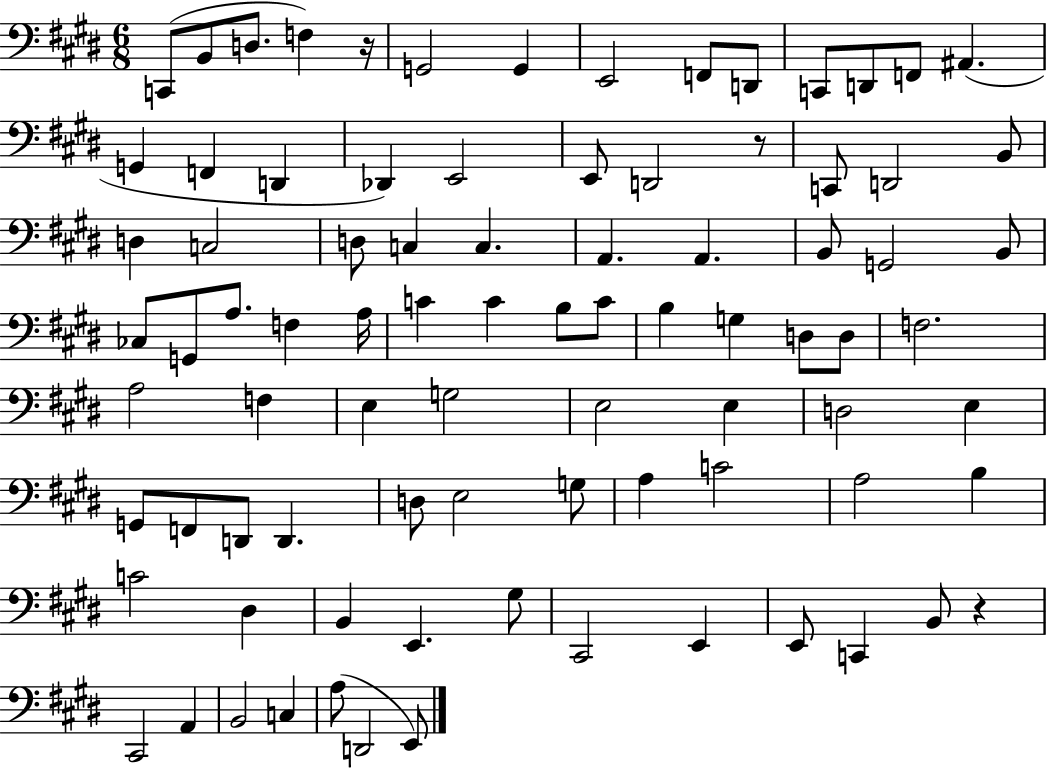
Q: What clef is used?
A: bass